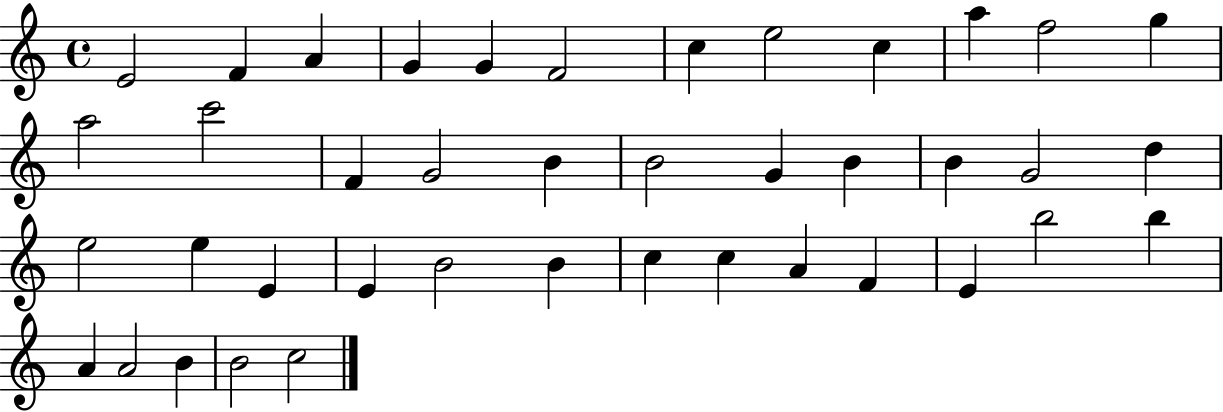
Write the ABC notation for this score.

X:1
T:
M:C
L:1/8
K:C
E4 F2 A2 | G2 G2 F4 | c2 e4 c2 | a2 f4 g2 |
a4 c'4 | F2 G4 B2 | B4 G2 B2 | B2 G4 d2 |
e4 e2 E2 | E2 B4 B2 | c2 c2 A2 F2 | E2 b4 b2 |
A2 A4 B2 | B4 c4 |]